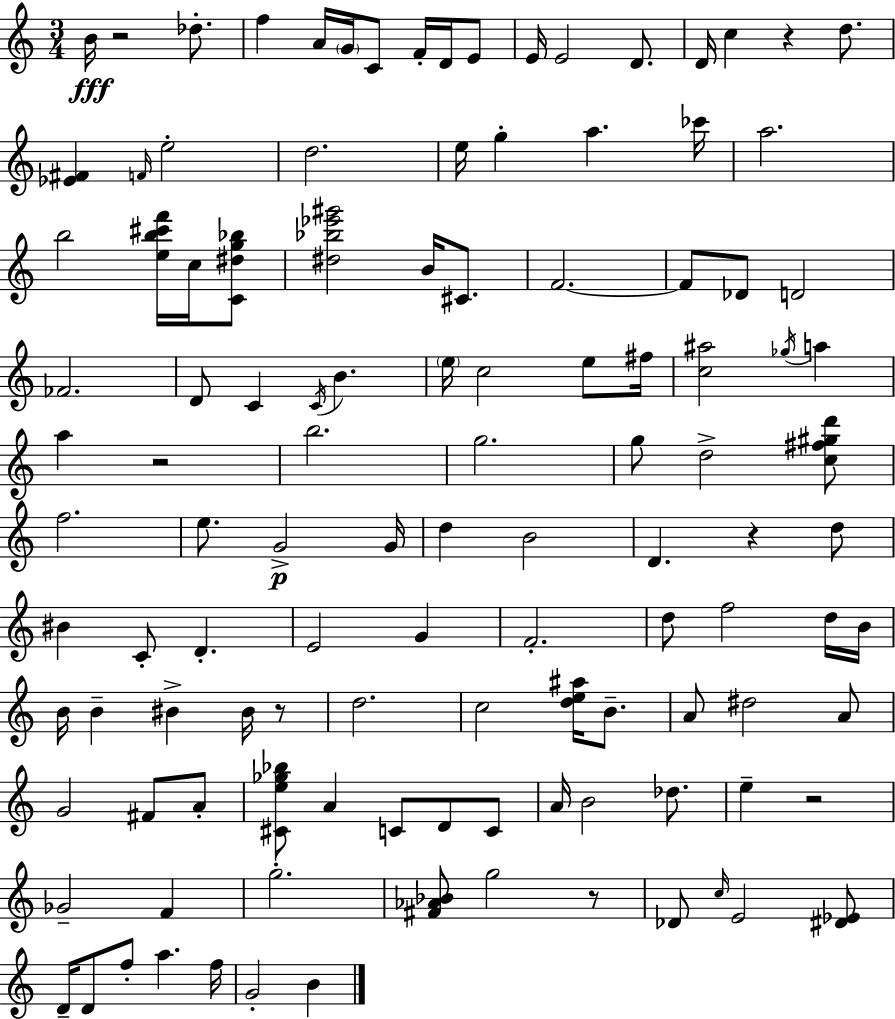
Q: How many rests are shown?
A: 7